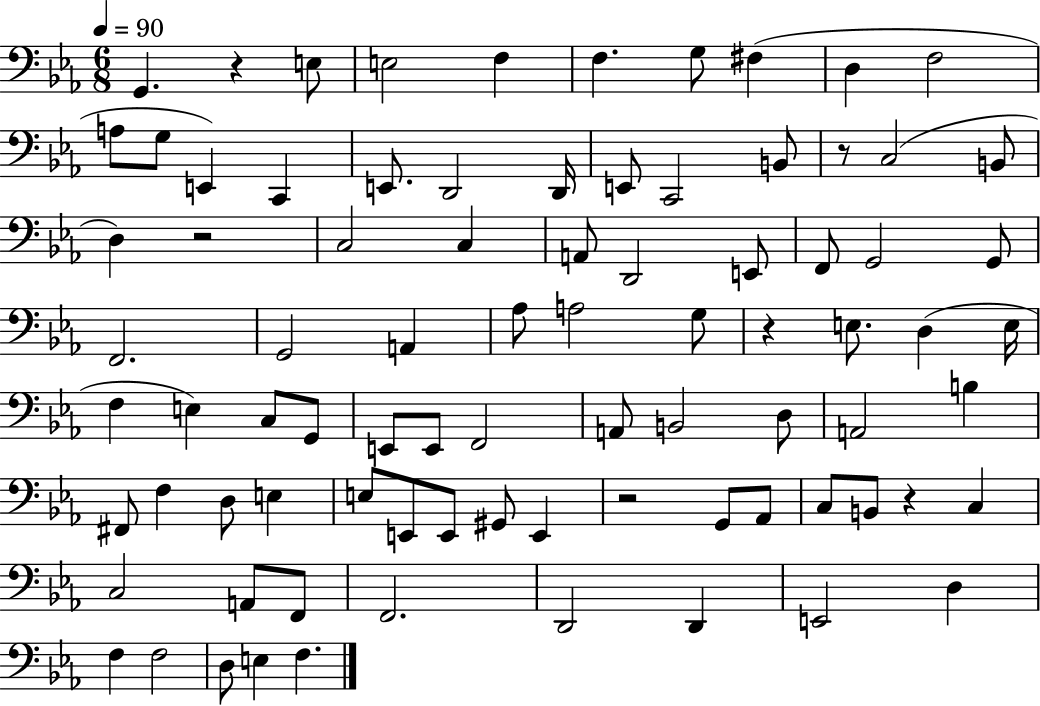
X:1
T:
M:6/8
L:1/8
Q:1/4=90
K:Eb clef=bass
G,,3 z2 =E, | =E,4 F,2 | F,3 G, (^F,2 | D,2 F,4 |
=A, G, =E,,2) C,,2 | =E,,3/2 D,,4 D,,/2 | =E,, C,,4 =B,, | z (C,4 =B,, |
D,2) z4 | C,4 C,2 | =A,, D,,4 =E,, | F,, G,,4 G,, |
F,,6 | G,,4 =A,,2 | A, =A,4 G, | z2 =E,3/2 (D,2 =E,/2 |
F,2 =E,2) C, G,, | =E,, =E,, F,,4 | =A,, =B,,4 D, | =A,,4 =B,2 |
^F,, =F,2 D, =E,2 | =E, =E,, =E,, ^G,, =E,,2 | z4 G,, A,, | C, =B,, z2 C,2 |
C,4 =A,, F,, | F,,6 | D,,4 D,,2 | =E,,4 D,2 |
F,2 F,4 | D, =E,2 F,3 |]